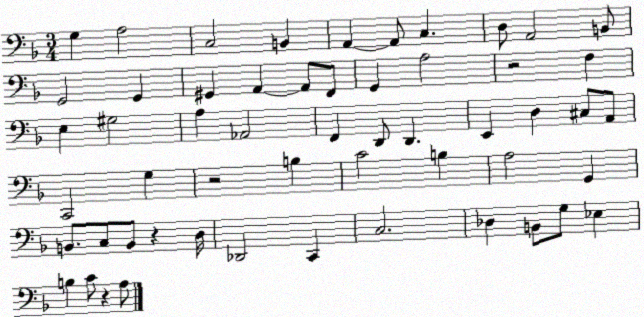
X:1
T:
M:3/4
L:1/8
K:F clef=bass
G,2 A,4 | C,4 =B,,2 | A,,2- A,, C,3 | D, A,,4 =B,, |
G,,4 G,,2 | ^G,,2 A,,2- A,, F,, | G,,2 A,4 | z4 F,2 |
E,2 ^G,4 | A,2 _A,,4 | F,,2 D,, D,,3 | E,,2 D,2 ^C, A,, |
C,,4 G,2 | z4 =B,2 | C4 =B,2 | A,4 G,,2 |
=B,,3/2 C, =B,, z2 D,/2 | _D,,4 C,,2 | C,6 | _D,2 =B,, G, _E,2 |
=B,2 C z2 A, |]